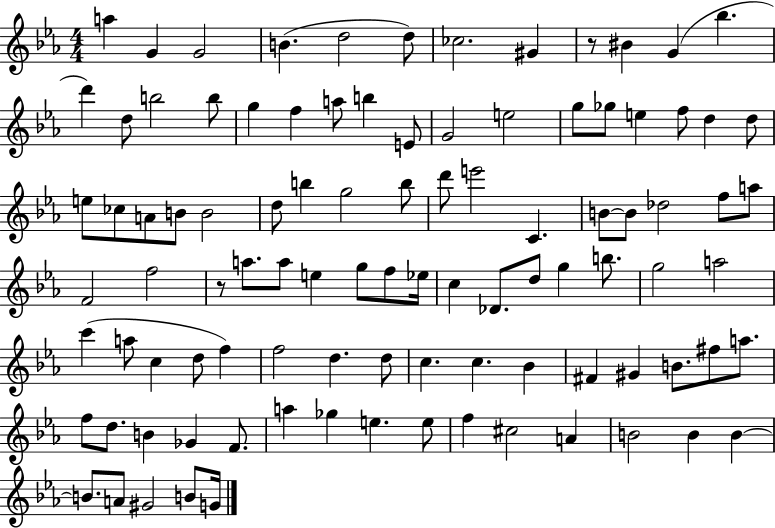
{
  \clef treble
  \numericTimeSignature
  \time 4/4
  \key ees \major
  a''4 g'4 g'2 | b'4.( d''2 d''8) | ces''2. gis'4 | r8 bis'4 g'4( bes''4. | \break d'''4) d''8 b''2 b''8 | g''4 f''4 a''8 b''4 e'8 | g'2 e''2 | g''8 ges''8 e''4 f''8 d''4 d''8 | \break e''8 ces''8 a'8 b'8 b'2 | d''8 b''4 g''2 b''8 | d'''8 e'''2 c'4. | b'8~ b'8 des''2 f''8 a''8 | \break f'2 f''2 | r8 a''8. a''8 e''4 g''8 f''8 ees''16 | c''4 des'8. d''8 g''4 b''8. | g''2 a''2 | \break c'''4( a''8 c''4 d''8 f''4) | f''2 d''4. d''8 | c''4. c''4. bes'4 | fis'4 gis'4 b'8. fis''8 a''8. | \break f''8 d''8. b'4 ges'4 f'8. | a''4 ges''4 e''4. e''8 | f''4 cis''2 a'4 | b'2 b'4 b'4~ | \break b'8. a'8 gis'2 b'8 g'16 | \bar "|."
}